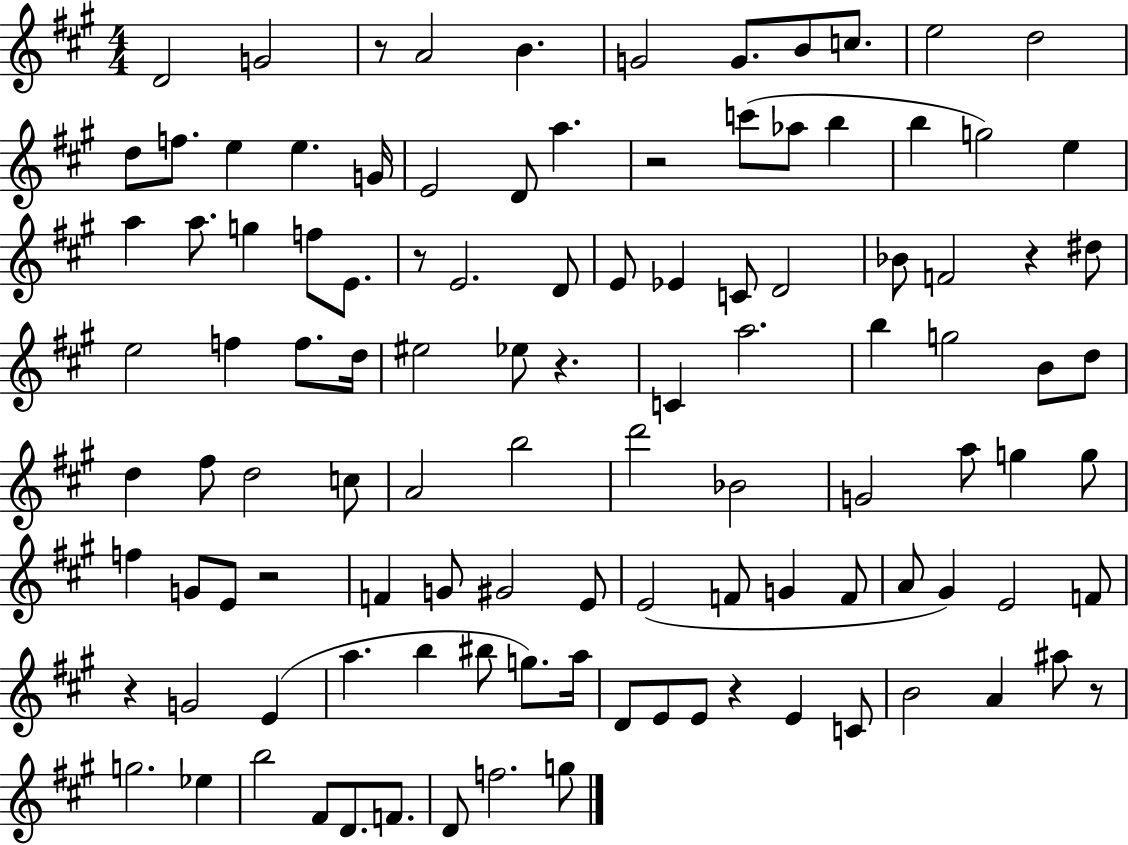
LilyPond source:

{
  \clef treble
  \numericTimeSignature
  \time 4/4
  \key a \major
  d'2 g'2 | r8 a'2 b'4. | g'2 g'8. b'8 c''8. | e''2 d''2 | \break d''8 f''8. e''4 e''4. g'16 | e'2 d'8 a''4. | r2 c'''8( aes''8 b''4 | b''4 g''2) e''4 | \break a''4 a''8. g''4 f''8 e'8. | r8 e'2. d'8 | e'8 ees'4 c'8 d'2 | bes'8 f'2 r4 dis''8 | \break e''2 f''4 f''8. d''16 | eis''2 ees''8 r4. | c'4 a''2. | b''4 g''2 b'8 d''8 | \break d''4 fis''8 d''2 c''8 | a'2 b''2 | d'''2 bes'2 | g'2 a''8 g''4 g''8 | \break f''4 g'8 e'8 r2 | f'4 g'8 gis'2 e'8 | e'2( f'8 g'4 f'8 | a'8 gis'4) e'2 f'8 | \break r4 g'2 e'4( | a''4. b''4 bis''8 g''8.) a''16 | d'8 e'8 e'8 r4 e'4 c'8 | b'2 a'4 ais''8 r8 | \break g''2. ees''4 | b''2 fis'8 d'8. f'8. | d'8 f''2. g''8 | \bar "|."
}